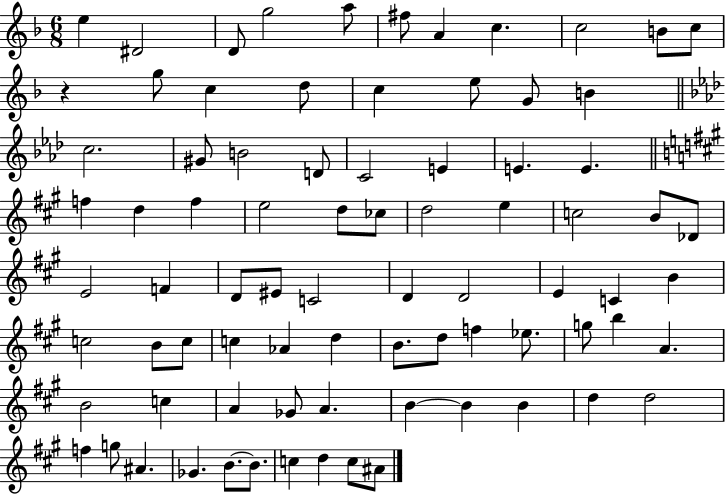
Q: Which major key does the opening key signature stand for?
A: F major